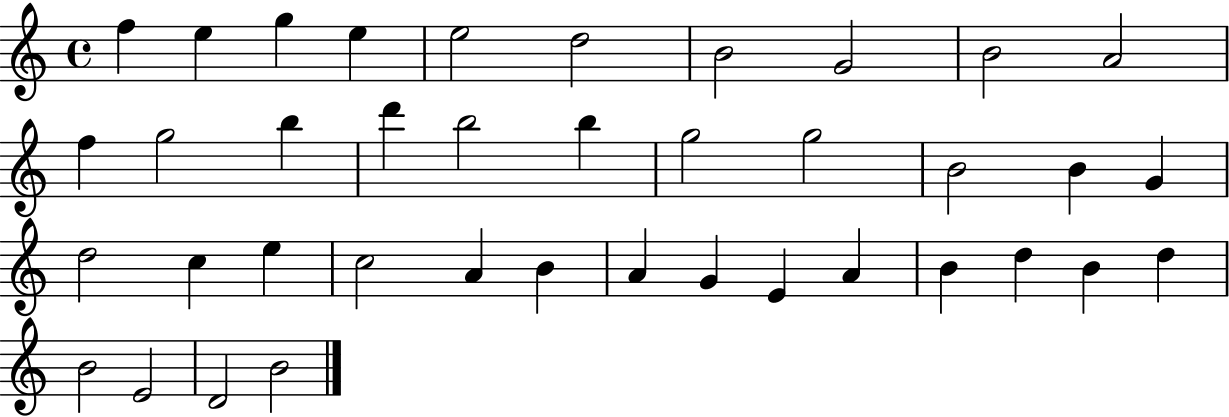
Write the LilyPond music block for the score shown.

{
  \clef treble
  \time 4/4
  \defaultTimeSignature
  \key c \major
  f''4 e''4 g''4 e''4 | e''2 d''2 | b'2 g'2 | b'2 a'2 | \break f''4 g''2 b''4 | d'''4 b''2 b''4 | g''2 g''2 | b'2 b'4 g'4 | \break d''2 c''4 e''4 | c''2 a'4 b'4 | a'4 g'4 e'4 a'4 | b'4 d''4 b'4 d''4 | \break b'2 e'2 | d'2 b'2 | \bar "|."
}